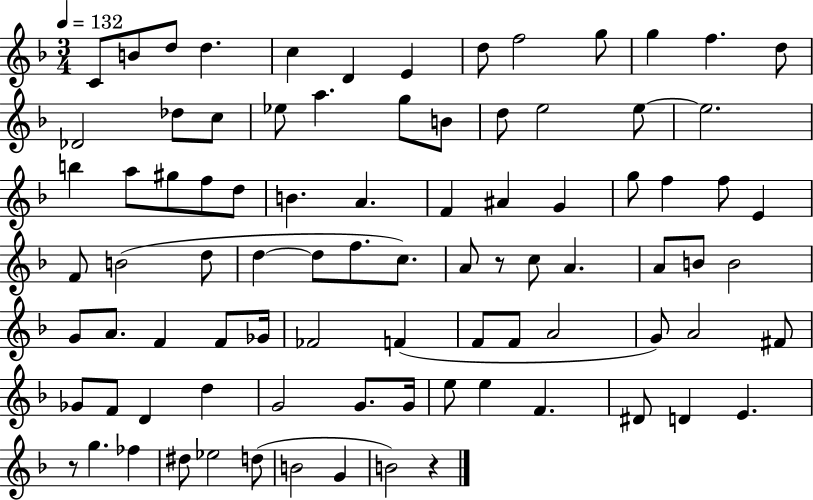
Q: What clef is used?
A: treble